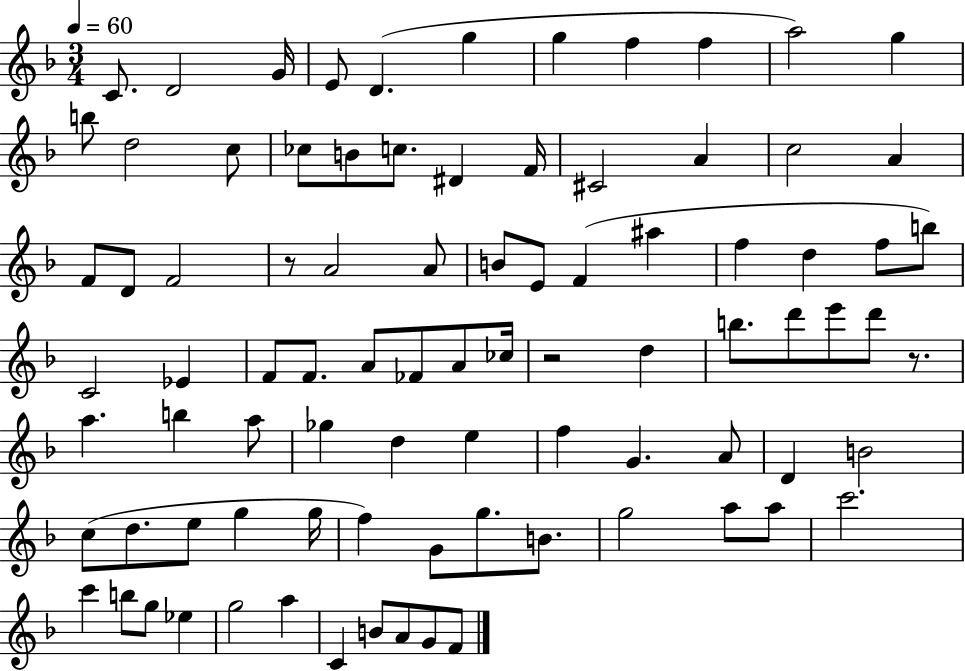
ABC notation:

X:1
T:
M:3/4
L:1/8
Q:1/4=60
K:F
C3/2 D4 G/2 | E (D3 g2 | g2 f2 f2 | a4) g2 |
=b d4 c | _c =B =c3/2 ^D2 F/2 | ^C4 A2 | c4 A2 |
F D F4 | z A4 A | =B E (F2 ^a2 | f2 d2 f =b) |
C4 _E2 | F F3/2 A _F A _c/2 | z4 d2 | =b3/2 d' e' d' z3/2 |
a3 =b2 a | _g2 d2 e2 | f2 G3 A | D2 =B4 |
(c d3/2 e g2 g/2 | f2) G g3/2 =B3/2 | g4 a a | c'6 |
c'2 =b g _e2 | g4 a2 | C2 =B A G F |]